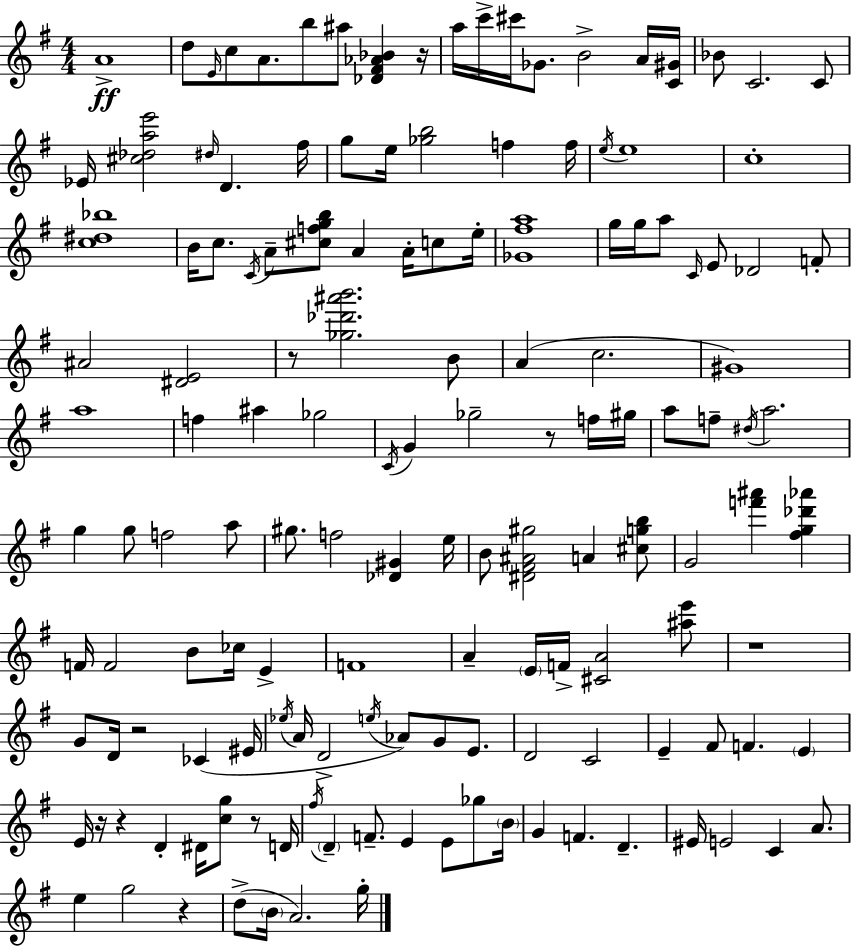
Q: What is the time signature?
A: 4/4